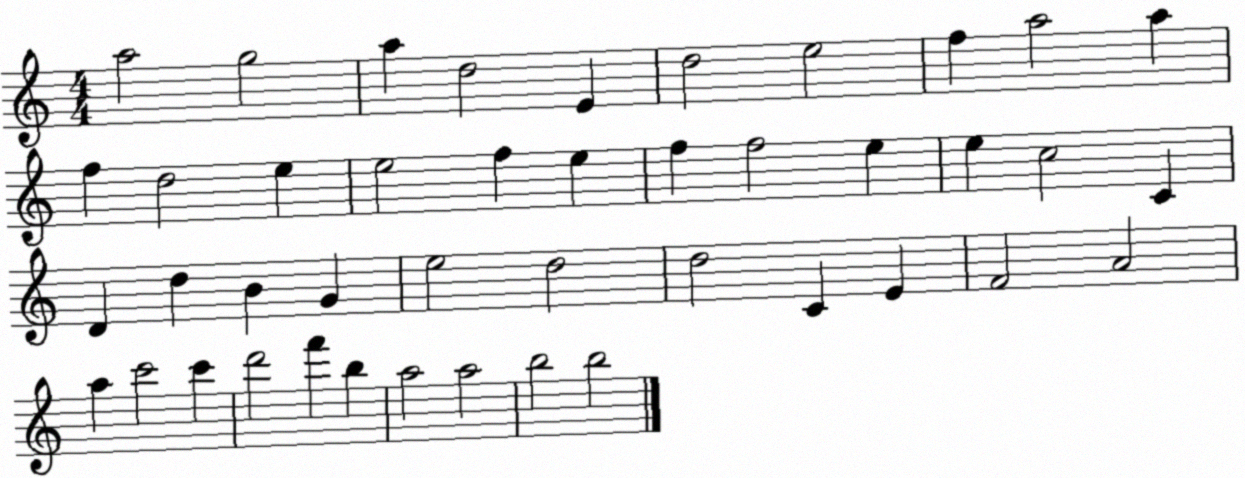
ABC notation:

X:1
T:
M:4/4
L:1/8
K:C
a4 g4 | a2 d4 E2 | d4 e4 | f2 a4 a2 |
f2 d4 e2 | e4 f2 e2 | f2 f4 e2 | e2 c4 C2 |
D2 d2 B2 G2 | e4 d4 | d4 C2 E2 | F4 A4 |
a2 c'4 c'2 | d'4 f'2 b2 | a4 a4 | b4 b4 |]